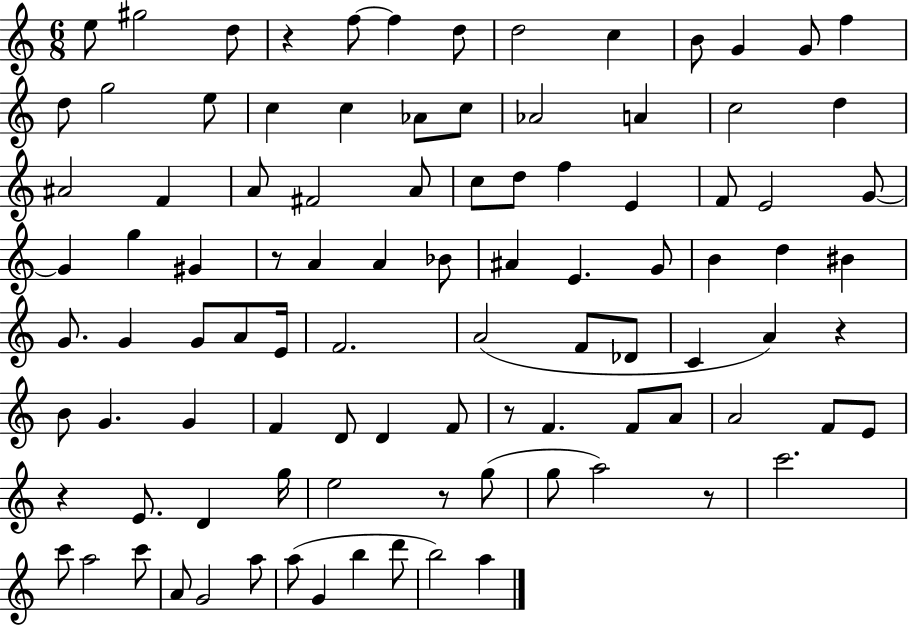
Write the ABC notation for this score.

X:1
T:
M:6/8
L:1/8
K:C
e ^g4 d | z2 f- f2 d | d4 c2 | B G2 G f2 |
d g4 e | c2 c2 _A c | _A4 =A2 | c4 d2 |
^A4 F2 | A ^F4 A | c d f2 E2 | F E4 G- |
G2 g2 ^G2 | z A2 A2 _B | ^A2 E3 G | B2 d2 ^B2 |
G3/2 G2 G A E/2 | F6 | (A4 F _D | C2 A2) z2 |
B G3 G2 | F2 D D2 F | z F3 F A | A4 F E |
z2 E3/2 D2 g/2 | e4 z (g | g a4) z | c'6 |
c' a4 c' | A G4 a | (a G2 b2 d' | b4) a2 |]